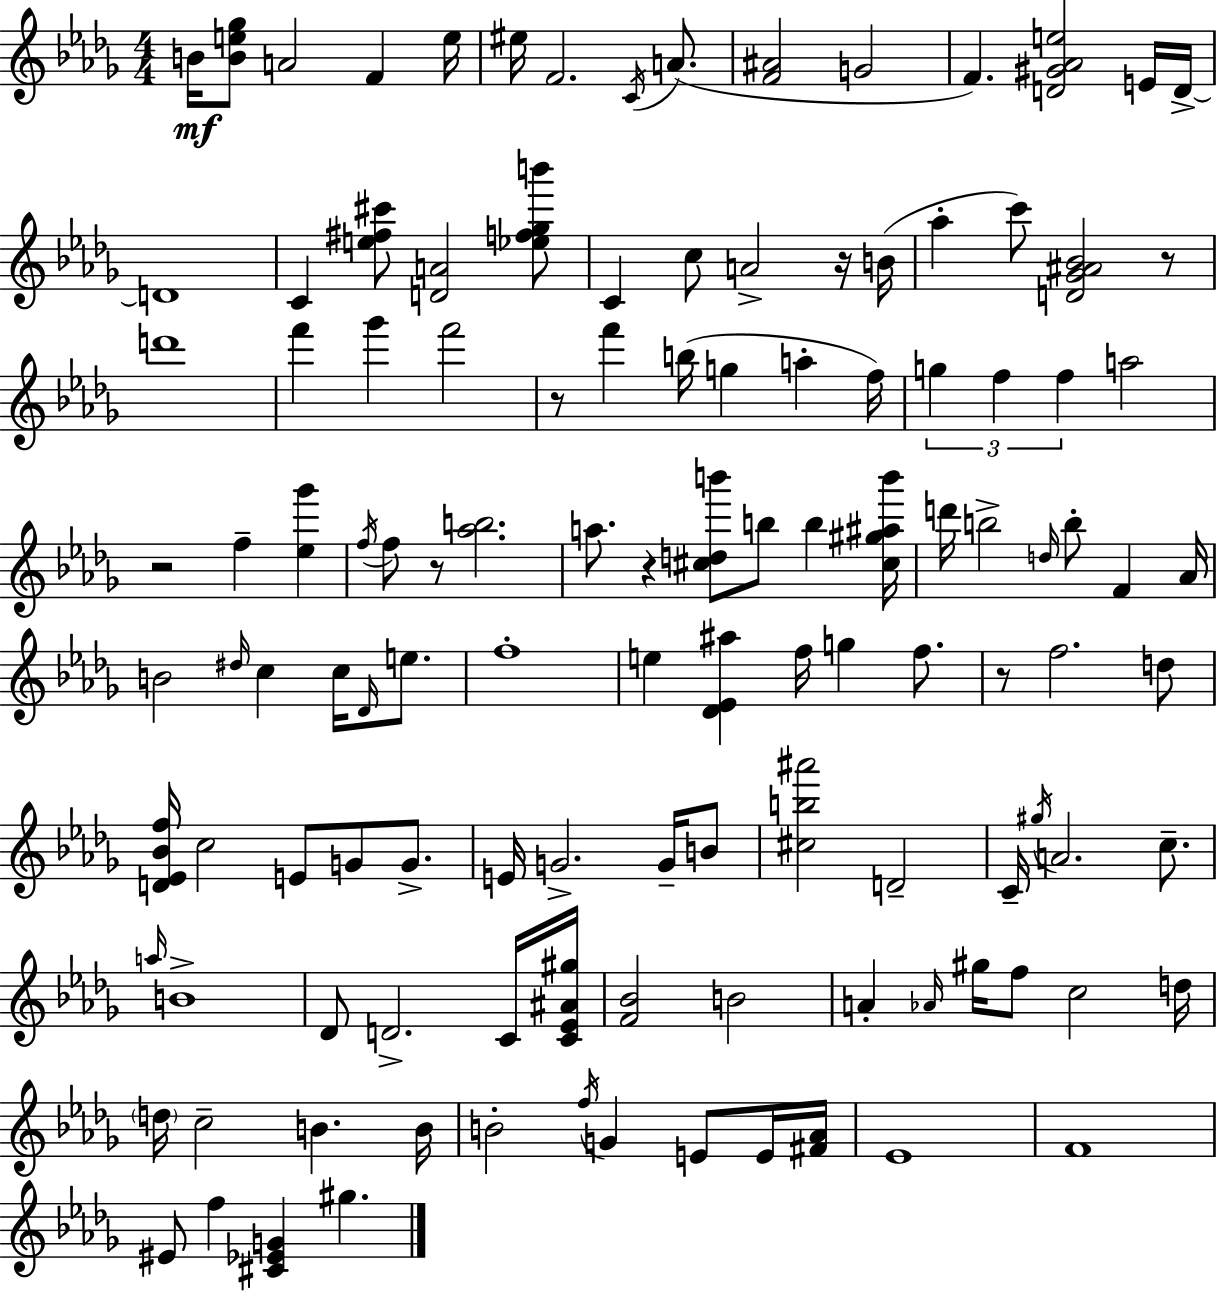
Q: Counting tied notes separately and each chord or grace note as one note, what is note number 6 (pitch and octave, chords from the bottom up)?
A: E#5